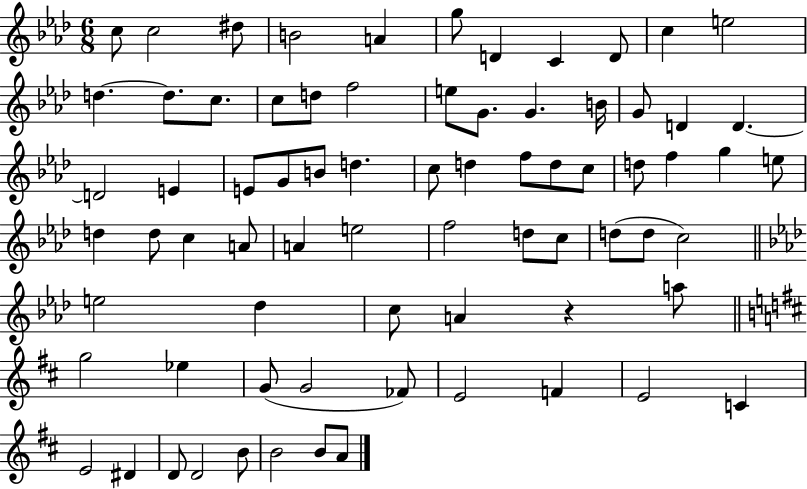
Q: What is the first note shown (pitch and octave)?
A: C5